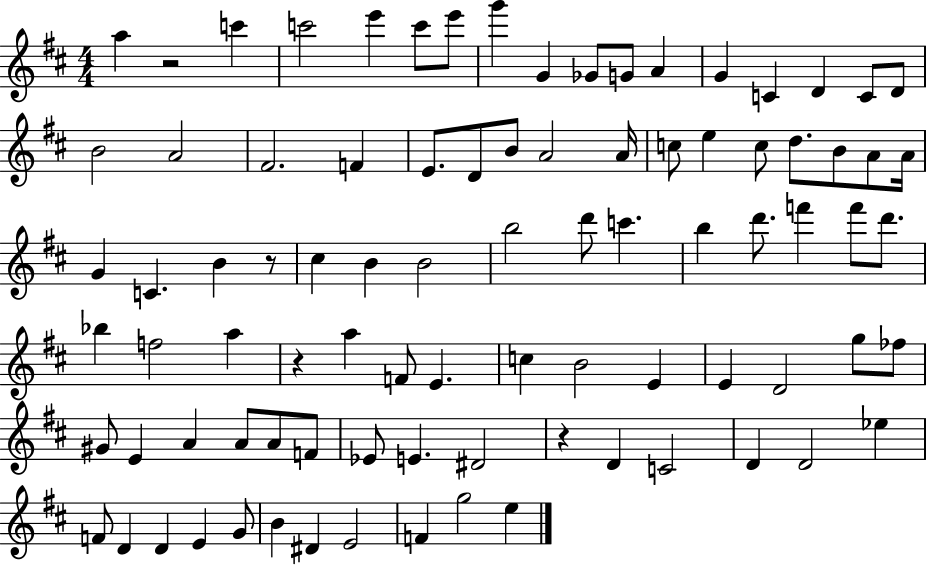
{
  \clef treble
  \numericTimeSignature
  \time 4/4
  \key d \major
  a''4 r2 c'''4 | c'''2 e'''4 c'''8 e'''8 | g'''4 g'4 ges'8 g'8 a'4 | g'4 c'4 d'4 c'8 d'8 | \break b'2 a'2 | fis'2. f'4 | e'8. d'8 b'8 a'2 a'16 | c''8 e''4 c''8 d''8. b'8 a'8 a'16 | \break g'4 c'4. b'4 r8 | cis''4 b'4 b'2 | b''2 d'''8 c'''4. | b''4 d'''8. f'''4 f'''8 d'''8. | \break bes''4 f''2 a''4 | r4 a''4 f'8 e'4. | c''4 b'2 e'4 | e'4 d'2 g''8 fes''8 | \break gis'8 e'4 a'4 a'8 a'8 f'8 | ees'8 e'4. dis'2 | r4 d'4 c'2 | d'4 d'2 ees''4 | \break f'8 d'4 d'4 e'4 g'8 | b'4 dis'4 e'2 | f'4 g''2 e''4 | \bar "|."
}